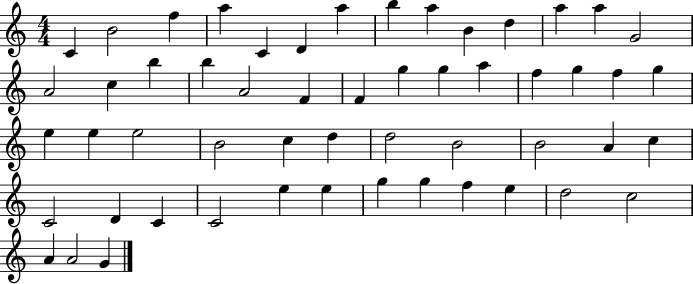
{
  \clef treble
  \numericTimeSignature
  \time 4/4
  \key c \major
  c'4 b'2 f''4 | a''4 c'4 d'4 a''4 | b''4 a''4 b'4 d''4 | a''4 a''4 g'2 | \break a'2 c''4 b''4 | b''4 a'2 f'4 | f'4 g''4 g''4 a''4 | f''4 g''4 f''4 g''4 | \break e''4 e''4 e''2 | b'2 c''4 d''4 | d''2 b'2 | b'2 a'4 c''4 | \break c'2 d'4 c'4 | c'2 e''4 e''4 | g''4 g''4 f''4 e''4 | d''2 c''2 | \break a'4 a'2 g'4 | \bar "|."
}